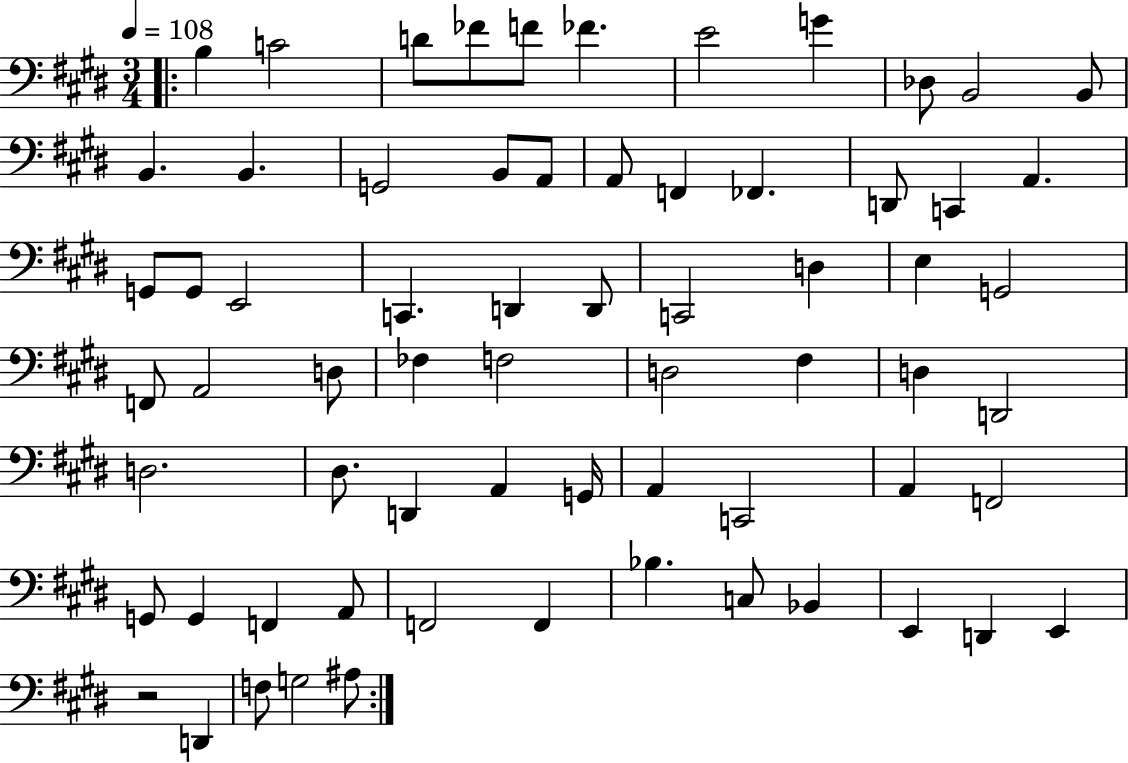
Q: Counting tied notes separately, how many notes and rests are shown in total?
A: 67